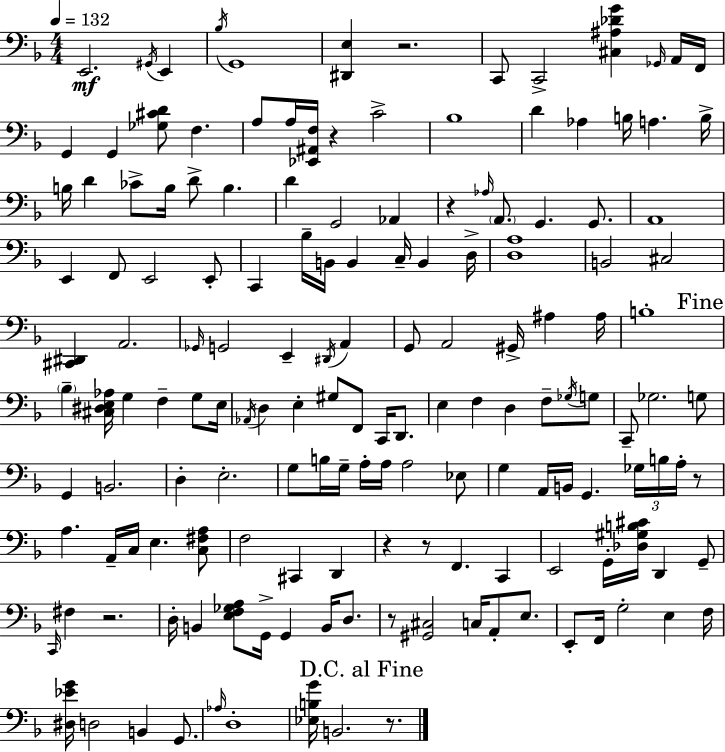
{
  \clef bass
  \numericTimeSignature
  \time 4/4
  \key d \minor
  \tempo 4 = 132
  e,2.\mf \acciaccatura { gis,16 } e,4 | \acciaccatura { bes16 } g,1 | <dis, e>4 r2. | c,8 c,2-> <cis ais des' g'>4 \grace { ges,16 } a,16 f,16 | \break g,4 g,4 <ges cis' d'>8 f4. | a8 a16 <ees, ais, f>16 r4 c'2-> | bes1 | d'4 aes4 b16 a4. b16-> | \break b16 d'4 ces'8-> b16 d'8-> b4. | d'4 g,2 aes,4 | r4 \grace { aes16 } \parenthesize a,8. g,4. g,8. | a,1 | \break e,4 f,8 e,2 e,8-. | c,4 bes16-- b,16 b,4 c16-- b,4 d16-> | <d a>1 | b,2 cis2 | \break <cis, dis,>4 a,2. | \grace { ges,16 } g,2 e,4-- \acciaccatura { dis,16 } a,4 | g,8 a,2 gis,16-> ais4 ais16 | b1-. | \break \once \override Score.RehearsalMark.break-visibility = #begin-of-line-invisible \once \override Score.RehearsalMark.self-alignment-X = #RIGHT \mark "Fine" \parenthesize bes4-- <cis dis e aes>16 g4 f4-- g8 e16 | \acciaccatura { aes,16 } d4 e4-. gis8 f,8 c,16 d,8. | e4 f4 d4 f8-- \acciaccatura { ges16 } g8 | c,8-- ges2. g8 | \break g,4 b,2. | d4-. e2.-. | g8 b16 g16-- a16-. a16 a2 ees8 | g4 a,16 b,16 g,4. \tuplet 3/2 { ges16 b16 a16-. } r8 | \break a4. a,16-- c16 e4. <c fis a>8 | f2 cis,4 d,4 | r4 r8 f,4. c,4 | e,2 g,16-. <des gis b cis'>16 d,4 g,8-- | \break \grace { c,16 } fis4 r2. | d16-. b,4 <e f ges a>8 g,16-> g,4 b,16 d8. | r8 <gis, cis>2 c16 a,8-. e8. | e,8-. f,16 g2-. e4 f16 | \break <dis ees' g'>16 d2 b,4 g,8. | \grace { aes16 } d1-. | <ees b g'>16 b,2. r8. | \once \override Score.RehearsalMark.break-visibility = #begin-of-line-invisible \once \override Score.RehearsalMark.self-alignment-X = #RIGHT \mark "D.C. al Fine" \bar "|."
}